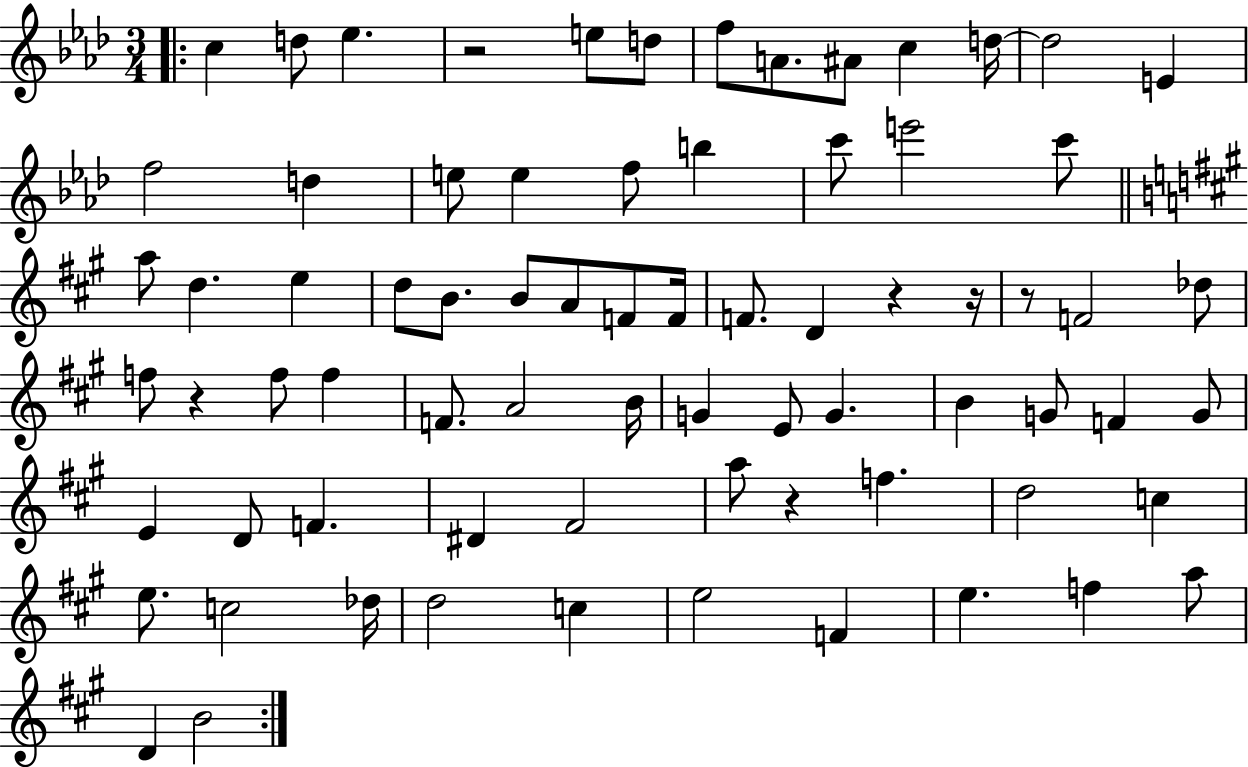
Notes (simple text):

C5/q D5/e Eb5/q. R/h E5/e D5/e F5/e A4/e. A#4/e C5/q D5/s D5/h E4/q F5/h D5/q E5/e E5/q F5/e B5/q C6/e E6/h C6/e A5/e D5/q. E5/q D5/e B4/e. B4/e A4/e F4/e F4/s F4/e. D4/q R/q R/s R/e F4/h Db5/e F5/e R/q F5/e F5/q F4/e. A4/h B4/s G4/q E4/e G4/q. B4/q G4/e F4/q G4/e E4/q D4/e F4/q. D#4/q F#4/h A5/e R/q F5/q. D5/h C5/q E5/e. C5/h Db5/s D5/h C5/q E5/h F4/q E5/q. F5/q A5/e D4/q B4/h